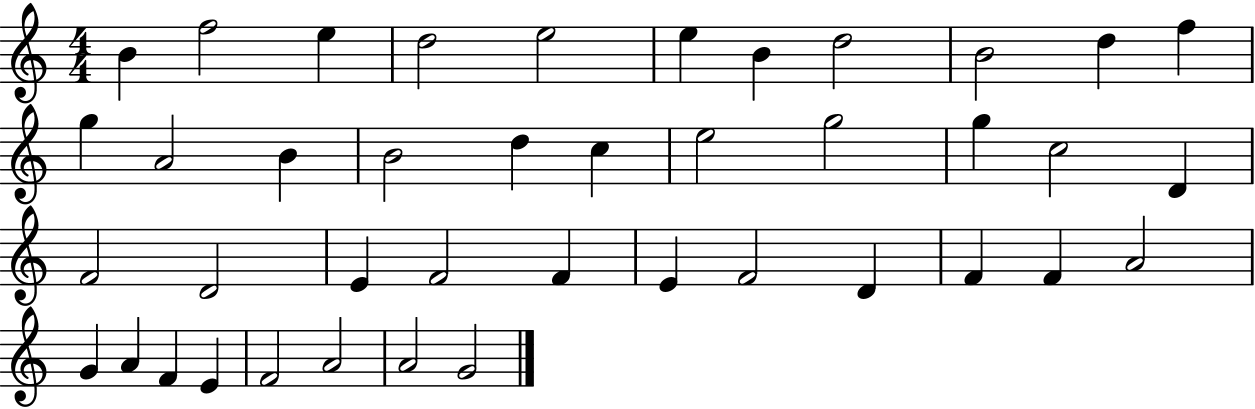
B4/q F5/h E5/q D5/h E5/h E5/q B4/q D5/h B4/h D5/q F5/q G5/q A4/h B4/q B4/h D5/q C5/q E5/h G5/h G5/q C5/h D4/q F4/h D4/h E4/q F4/h F4/q E4/q F4/h D4/q F4/q F4/q A4/h G4/q A4/q F4/q E4/q F4/h A4/h A4/h G4/h